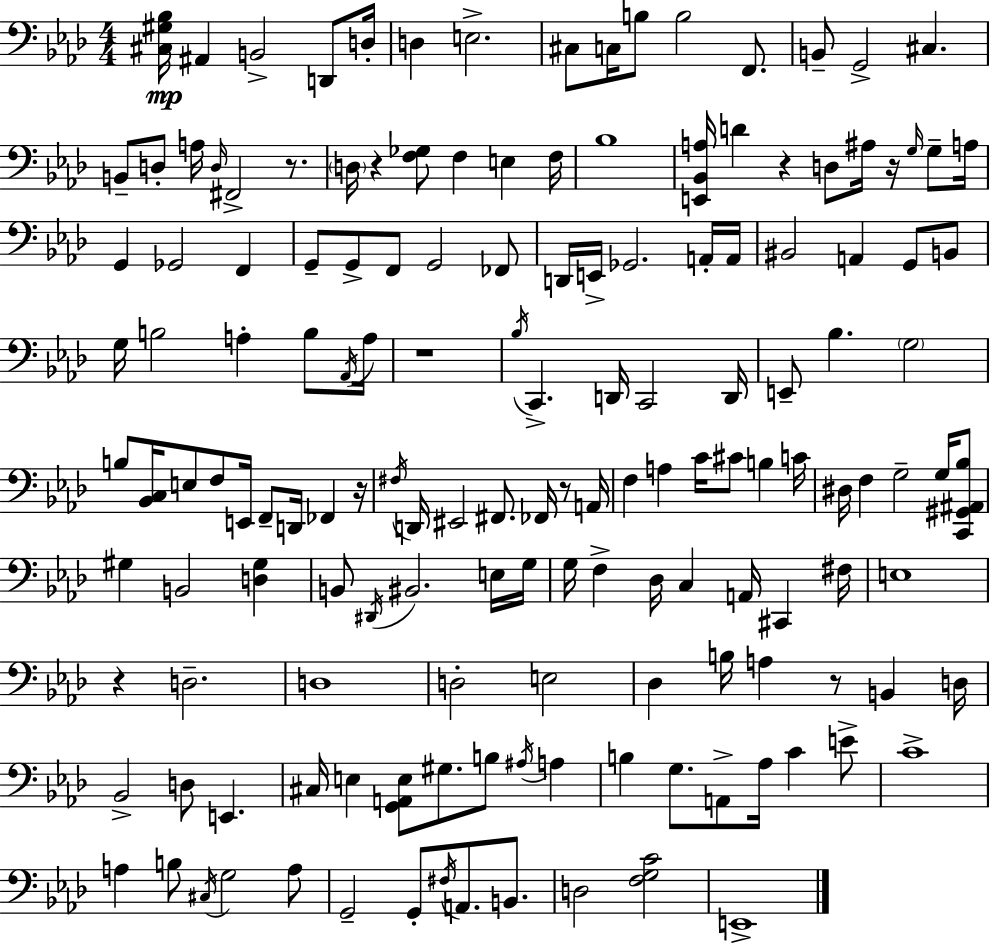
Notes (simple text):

[C#3,G#3,Bb3]/s A#2/q B2/h D2/e D3/s D3/q E3/h. C#3/e C3/s B3/e B3/h F2/e. B2/e G2/h C#3/q. B2/e D3/e A3/s {D3/s} F#2/h R/e. D3/s R/q [F3,Gb3]/e F3/q E3/q F3/s Bb3/w [E2,Bb2,A3]/s D4/q R/q D3/e A#3/s R/s {G3/s} G3/e A3/s G2/q Gb2/h F2/q G2/e G2/e F2/e G2/h Fb2/e D2/s E2/s Gb2/h. A2/s A2/s B#2/h A2/q G2/e B2/e G3/s B3/h A3/q B3/e {Ab2/s} A3/s R/w {Bb3/s} C2/q. D2/s C2/h D2/s E2/e Bb3/q. G3/h B3/e [Bb2,C3]/s E3/e F3/e E2/s F2/e D2/s Fb2/q R/s {F#3/s} D2/s E#2/h F#2/e. Fb2/s R/e A2/s F3/q A3/q C4/s C#4/e B3/q C4/s D#3/s F3/q G3/h G3/s [C2,G#2,A#2,Bb3]/e G#3/q B2/h [D3,G#3]/q B2/e {D#2/s} B#2/h. E3/s G3/s G3/s F3/q Db3/s C3/q A2/s C#2/q F#3/s E3/w R/q D3/h. D3/w D3/h E3/h Db3/q B3/s A3/q R/e B2/q D3/s Bb2/h D3/e E2/q. C#3/s E3/q [G2,A2,E3]/e G#3/e. B3/e {A#3/s} A3/q B3/q G3/e. A2/e Ab3/s C4/q E4/e C4/w A3/q B3/e {C#3/s} G3/h A3/e G2/h G2/e {F#3/s} A2/e. B2/e. D3/h [F3,G3,C4]/h E2/w